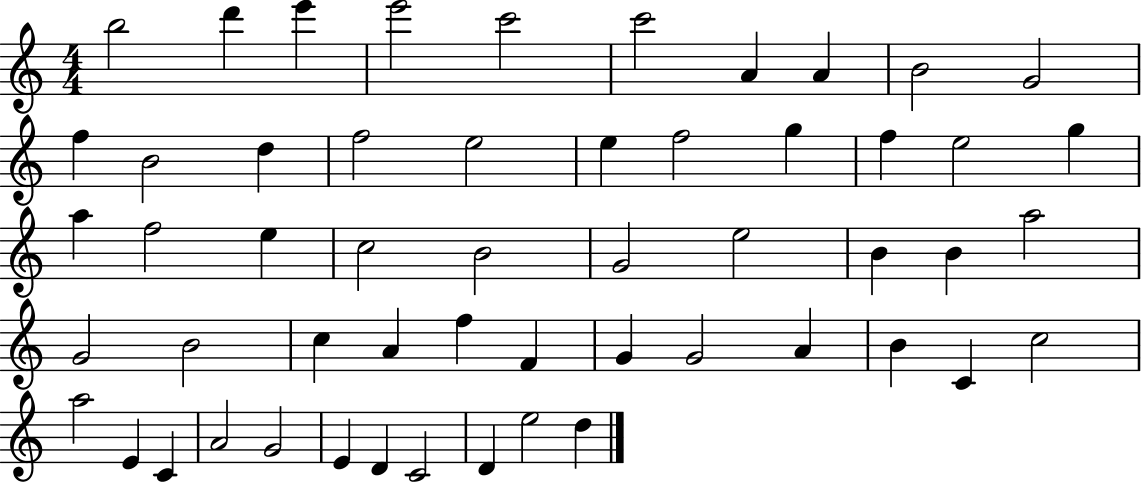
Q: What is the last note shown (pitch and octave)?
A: D5